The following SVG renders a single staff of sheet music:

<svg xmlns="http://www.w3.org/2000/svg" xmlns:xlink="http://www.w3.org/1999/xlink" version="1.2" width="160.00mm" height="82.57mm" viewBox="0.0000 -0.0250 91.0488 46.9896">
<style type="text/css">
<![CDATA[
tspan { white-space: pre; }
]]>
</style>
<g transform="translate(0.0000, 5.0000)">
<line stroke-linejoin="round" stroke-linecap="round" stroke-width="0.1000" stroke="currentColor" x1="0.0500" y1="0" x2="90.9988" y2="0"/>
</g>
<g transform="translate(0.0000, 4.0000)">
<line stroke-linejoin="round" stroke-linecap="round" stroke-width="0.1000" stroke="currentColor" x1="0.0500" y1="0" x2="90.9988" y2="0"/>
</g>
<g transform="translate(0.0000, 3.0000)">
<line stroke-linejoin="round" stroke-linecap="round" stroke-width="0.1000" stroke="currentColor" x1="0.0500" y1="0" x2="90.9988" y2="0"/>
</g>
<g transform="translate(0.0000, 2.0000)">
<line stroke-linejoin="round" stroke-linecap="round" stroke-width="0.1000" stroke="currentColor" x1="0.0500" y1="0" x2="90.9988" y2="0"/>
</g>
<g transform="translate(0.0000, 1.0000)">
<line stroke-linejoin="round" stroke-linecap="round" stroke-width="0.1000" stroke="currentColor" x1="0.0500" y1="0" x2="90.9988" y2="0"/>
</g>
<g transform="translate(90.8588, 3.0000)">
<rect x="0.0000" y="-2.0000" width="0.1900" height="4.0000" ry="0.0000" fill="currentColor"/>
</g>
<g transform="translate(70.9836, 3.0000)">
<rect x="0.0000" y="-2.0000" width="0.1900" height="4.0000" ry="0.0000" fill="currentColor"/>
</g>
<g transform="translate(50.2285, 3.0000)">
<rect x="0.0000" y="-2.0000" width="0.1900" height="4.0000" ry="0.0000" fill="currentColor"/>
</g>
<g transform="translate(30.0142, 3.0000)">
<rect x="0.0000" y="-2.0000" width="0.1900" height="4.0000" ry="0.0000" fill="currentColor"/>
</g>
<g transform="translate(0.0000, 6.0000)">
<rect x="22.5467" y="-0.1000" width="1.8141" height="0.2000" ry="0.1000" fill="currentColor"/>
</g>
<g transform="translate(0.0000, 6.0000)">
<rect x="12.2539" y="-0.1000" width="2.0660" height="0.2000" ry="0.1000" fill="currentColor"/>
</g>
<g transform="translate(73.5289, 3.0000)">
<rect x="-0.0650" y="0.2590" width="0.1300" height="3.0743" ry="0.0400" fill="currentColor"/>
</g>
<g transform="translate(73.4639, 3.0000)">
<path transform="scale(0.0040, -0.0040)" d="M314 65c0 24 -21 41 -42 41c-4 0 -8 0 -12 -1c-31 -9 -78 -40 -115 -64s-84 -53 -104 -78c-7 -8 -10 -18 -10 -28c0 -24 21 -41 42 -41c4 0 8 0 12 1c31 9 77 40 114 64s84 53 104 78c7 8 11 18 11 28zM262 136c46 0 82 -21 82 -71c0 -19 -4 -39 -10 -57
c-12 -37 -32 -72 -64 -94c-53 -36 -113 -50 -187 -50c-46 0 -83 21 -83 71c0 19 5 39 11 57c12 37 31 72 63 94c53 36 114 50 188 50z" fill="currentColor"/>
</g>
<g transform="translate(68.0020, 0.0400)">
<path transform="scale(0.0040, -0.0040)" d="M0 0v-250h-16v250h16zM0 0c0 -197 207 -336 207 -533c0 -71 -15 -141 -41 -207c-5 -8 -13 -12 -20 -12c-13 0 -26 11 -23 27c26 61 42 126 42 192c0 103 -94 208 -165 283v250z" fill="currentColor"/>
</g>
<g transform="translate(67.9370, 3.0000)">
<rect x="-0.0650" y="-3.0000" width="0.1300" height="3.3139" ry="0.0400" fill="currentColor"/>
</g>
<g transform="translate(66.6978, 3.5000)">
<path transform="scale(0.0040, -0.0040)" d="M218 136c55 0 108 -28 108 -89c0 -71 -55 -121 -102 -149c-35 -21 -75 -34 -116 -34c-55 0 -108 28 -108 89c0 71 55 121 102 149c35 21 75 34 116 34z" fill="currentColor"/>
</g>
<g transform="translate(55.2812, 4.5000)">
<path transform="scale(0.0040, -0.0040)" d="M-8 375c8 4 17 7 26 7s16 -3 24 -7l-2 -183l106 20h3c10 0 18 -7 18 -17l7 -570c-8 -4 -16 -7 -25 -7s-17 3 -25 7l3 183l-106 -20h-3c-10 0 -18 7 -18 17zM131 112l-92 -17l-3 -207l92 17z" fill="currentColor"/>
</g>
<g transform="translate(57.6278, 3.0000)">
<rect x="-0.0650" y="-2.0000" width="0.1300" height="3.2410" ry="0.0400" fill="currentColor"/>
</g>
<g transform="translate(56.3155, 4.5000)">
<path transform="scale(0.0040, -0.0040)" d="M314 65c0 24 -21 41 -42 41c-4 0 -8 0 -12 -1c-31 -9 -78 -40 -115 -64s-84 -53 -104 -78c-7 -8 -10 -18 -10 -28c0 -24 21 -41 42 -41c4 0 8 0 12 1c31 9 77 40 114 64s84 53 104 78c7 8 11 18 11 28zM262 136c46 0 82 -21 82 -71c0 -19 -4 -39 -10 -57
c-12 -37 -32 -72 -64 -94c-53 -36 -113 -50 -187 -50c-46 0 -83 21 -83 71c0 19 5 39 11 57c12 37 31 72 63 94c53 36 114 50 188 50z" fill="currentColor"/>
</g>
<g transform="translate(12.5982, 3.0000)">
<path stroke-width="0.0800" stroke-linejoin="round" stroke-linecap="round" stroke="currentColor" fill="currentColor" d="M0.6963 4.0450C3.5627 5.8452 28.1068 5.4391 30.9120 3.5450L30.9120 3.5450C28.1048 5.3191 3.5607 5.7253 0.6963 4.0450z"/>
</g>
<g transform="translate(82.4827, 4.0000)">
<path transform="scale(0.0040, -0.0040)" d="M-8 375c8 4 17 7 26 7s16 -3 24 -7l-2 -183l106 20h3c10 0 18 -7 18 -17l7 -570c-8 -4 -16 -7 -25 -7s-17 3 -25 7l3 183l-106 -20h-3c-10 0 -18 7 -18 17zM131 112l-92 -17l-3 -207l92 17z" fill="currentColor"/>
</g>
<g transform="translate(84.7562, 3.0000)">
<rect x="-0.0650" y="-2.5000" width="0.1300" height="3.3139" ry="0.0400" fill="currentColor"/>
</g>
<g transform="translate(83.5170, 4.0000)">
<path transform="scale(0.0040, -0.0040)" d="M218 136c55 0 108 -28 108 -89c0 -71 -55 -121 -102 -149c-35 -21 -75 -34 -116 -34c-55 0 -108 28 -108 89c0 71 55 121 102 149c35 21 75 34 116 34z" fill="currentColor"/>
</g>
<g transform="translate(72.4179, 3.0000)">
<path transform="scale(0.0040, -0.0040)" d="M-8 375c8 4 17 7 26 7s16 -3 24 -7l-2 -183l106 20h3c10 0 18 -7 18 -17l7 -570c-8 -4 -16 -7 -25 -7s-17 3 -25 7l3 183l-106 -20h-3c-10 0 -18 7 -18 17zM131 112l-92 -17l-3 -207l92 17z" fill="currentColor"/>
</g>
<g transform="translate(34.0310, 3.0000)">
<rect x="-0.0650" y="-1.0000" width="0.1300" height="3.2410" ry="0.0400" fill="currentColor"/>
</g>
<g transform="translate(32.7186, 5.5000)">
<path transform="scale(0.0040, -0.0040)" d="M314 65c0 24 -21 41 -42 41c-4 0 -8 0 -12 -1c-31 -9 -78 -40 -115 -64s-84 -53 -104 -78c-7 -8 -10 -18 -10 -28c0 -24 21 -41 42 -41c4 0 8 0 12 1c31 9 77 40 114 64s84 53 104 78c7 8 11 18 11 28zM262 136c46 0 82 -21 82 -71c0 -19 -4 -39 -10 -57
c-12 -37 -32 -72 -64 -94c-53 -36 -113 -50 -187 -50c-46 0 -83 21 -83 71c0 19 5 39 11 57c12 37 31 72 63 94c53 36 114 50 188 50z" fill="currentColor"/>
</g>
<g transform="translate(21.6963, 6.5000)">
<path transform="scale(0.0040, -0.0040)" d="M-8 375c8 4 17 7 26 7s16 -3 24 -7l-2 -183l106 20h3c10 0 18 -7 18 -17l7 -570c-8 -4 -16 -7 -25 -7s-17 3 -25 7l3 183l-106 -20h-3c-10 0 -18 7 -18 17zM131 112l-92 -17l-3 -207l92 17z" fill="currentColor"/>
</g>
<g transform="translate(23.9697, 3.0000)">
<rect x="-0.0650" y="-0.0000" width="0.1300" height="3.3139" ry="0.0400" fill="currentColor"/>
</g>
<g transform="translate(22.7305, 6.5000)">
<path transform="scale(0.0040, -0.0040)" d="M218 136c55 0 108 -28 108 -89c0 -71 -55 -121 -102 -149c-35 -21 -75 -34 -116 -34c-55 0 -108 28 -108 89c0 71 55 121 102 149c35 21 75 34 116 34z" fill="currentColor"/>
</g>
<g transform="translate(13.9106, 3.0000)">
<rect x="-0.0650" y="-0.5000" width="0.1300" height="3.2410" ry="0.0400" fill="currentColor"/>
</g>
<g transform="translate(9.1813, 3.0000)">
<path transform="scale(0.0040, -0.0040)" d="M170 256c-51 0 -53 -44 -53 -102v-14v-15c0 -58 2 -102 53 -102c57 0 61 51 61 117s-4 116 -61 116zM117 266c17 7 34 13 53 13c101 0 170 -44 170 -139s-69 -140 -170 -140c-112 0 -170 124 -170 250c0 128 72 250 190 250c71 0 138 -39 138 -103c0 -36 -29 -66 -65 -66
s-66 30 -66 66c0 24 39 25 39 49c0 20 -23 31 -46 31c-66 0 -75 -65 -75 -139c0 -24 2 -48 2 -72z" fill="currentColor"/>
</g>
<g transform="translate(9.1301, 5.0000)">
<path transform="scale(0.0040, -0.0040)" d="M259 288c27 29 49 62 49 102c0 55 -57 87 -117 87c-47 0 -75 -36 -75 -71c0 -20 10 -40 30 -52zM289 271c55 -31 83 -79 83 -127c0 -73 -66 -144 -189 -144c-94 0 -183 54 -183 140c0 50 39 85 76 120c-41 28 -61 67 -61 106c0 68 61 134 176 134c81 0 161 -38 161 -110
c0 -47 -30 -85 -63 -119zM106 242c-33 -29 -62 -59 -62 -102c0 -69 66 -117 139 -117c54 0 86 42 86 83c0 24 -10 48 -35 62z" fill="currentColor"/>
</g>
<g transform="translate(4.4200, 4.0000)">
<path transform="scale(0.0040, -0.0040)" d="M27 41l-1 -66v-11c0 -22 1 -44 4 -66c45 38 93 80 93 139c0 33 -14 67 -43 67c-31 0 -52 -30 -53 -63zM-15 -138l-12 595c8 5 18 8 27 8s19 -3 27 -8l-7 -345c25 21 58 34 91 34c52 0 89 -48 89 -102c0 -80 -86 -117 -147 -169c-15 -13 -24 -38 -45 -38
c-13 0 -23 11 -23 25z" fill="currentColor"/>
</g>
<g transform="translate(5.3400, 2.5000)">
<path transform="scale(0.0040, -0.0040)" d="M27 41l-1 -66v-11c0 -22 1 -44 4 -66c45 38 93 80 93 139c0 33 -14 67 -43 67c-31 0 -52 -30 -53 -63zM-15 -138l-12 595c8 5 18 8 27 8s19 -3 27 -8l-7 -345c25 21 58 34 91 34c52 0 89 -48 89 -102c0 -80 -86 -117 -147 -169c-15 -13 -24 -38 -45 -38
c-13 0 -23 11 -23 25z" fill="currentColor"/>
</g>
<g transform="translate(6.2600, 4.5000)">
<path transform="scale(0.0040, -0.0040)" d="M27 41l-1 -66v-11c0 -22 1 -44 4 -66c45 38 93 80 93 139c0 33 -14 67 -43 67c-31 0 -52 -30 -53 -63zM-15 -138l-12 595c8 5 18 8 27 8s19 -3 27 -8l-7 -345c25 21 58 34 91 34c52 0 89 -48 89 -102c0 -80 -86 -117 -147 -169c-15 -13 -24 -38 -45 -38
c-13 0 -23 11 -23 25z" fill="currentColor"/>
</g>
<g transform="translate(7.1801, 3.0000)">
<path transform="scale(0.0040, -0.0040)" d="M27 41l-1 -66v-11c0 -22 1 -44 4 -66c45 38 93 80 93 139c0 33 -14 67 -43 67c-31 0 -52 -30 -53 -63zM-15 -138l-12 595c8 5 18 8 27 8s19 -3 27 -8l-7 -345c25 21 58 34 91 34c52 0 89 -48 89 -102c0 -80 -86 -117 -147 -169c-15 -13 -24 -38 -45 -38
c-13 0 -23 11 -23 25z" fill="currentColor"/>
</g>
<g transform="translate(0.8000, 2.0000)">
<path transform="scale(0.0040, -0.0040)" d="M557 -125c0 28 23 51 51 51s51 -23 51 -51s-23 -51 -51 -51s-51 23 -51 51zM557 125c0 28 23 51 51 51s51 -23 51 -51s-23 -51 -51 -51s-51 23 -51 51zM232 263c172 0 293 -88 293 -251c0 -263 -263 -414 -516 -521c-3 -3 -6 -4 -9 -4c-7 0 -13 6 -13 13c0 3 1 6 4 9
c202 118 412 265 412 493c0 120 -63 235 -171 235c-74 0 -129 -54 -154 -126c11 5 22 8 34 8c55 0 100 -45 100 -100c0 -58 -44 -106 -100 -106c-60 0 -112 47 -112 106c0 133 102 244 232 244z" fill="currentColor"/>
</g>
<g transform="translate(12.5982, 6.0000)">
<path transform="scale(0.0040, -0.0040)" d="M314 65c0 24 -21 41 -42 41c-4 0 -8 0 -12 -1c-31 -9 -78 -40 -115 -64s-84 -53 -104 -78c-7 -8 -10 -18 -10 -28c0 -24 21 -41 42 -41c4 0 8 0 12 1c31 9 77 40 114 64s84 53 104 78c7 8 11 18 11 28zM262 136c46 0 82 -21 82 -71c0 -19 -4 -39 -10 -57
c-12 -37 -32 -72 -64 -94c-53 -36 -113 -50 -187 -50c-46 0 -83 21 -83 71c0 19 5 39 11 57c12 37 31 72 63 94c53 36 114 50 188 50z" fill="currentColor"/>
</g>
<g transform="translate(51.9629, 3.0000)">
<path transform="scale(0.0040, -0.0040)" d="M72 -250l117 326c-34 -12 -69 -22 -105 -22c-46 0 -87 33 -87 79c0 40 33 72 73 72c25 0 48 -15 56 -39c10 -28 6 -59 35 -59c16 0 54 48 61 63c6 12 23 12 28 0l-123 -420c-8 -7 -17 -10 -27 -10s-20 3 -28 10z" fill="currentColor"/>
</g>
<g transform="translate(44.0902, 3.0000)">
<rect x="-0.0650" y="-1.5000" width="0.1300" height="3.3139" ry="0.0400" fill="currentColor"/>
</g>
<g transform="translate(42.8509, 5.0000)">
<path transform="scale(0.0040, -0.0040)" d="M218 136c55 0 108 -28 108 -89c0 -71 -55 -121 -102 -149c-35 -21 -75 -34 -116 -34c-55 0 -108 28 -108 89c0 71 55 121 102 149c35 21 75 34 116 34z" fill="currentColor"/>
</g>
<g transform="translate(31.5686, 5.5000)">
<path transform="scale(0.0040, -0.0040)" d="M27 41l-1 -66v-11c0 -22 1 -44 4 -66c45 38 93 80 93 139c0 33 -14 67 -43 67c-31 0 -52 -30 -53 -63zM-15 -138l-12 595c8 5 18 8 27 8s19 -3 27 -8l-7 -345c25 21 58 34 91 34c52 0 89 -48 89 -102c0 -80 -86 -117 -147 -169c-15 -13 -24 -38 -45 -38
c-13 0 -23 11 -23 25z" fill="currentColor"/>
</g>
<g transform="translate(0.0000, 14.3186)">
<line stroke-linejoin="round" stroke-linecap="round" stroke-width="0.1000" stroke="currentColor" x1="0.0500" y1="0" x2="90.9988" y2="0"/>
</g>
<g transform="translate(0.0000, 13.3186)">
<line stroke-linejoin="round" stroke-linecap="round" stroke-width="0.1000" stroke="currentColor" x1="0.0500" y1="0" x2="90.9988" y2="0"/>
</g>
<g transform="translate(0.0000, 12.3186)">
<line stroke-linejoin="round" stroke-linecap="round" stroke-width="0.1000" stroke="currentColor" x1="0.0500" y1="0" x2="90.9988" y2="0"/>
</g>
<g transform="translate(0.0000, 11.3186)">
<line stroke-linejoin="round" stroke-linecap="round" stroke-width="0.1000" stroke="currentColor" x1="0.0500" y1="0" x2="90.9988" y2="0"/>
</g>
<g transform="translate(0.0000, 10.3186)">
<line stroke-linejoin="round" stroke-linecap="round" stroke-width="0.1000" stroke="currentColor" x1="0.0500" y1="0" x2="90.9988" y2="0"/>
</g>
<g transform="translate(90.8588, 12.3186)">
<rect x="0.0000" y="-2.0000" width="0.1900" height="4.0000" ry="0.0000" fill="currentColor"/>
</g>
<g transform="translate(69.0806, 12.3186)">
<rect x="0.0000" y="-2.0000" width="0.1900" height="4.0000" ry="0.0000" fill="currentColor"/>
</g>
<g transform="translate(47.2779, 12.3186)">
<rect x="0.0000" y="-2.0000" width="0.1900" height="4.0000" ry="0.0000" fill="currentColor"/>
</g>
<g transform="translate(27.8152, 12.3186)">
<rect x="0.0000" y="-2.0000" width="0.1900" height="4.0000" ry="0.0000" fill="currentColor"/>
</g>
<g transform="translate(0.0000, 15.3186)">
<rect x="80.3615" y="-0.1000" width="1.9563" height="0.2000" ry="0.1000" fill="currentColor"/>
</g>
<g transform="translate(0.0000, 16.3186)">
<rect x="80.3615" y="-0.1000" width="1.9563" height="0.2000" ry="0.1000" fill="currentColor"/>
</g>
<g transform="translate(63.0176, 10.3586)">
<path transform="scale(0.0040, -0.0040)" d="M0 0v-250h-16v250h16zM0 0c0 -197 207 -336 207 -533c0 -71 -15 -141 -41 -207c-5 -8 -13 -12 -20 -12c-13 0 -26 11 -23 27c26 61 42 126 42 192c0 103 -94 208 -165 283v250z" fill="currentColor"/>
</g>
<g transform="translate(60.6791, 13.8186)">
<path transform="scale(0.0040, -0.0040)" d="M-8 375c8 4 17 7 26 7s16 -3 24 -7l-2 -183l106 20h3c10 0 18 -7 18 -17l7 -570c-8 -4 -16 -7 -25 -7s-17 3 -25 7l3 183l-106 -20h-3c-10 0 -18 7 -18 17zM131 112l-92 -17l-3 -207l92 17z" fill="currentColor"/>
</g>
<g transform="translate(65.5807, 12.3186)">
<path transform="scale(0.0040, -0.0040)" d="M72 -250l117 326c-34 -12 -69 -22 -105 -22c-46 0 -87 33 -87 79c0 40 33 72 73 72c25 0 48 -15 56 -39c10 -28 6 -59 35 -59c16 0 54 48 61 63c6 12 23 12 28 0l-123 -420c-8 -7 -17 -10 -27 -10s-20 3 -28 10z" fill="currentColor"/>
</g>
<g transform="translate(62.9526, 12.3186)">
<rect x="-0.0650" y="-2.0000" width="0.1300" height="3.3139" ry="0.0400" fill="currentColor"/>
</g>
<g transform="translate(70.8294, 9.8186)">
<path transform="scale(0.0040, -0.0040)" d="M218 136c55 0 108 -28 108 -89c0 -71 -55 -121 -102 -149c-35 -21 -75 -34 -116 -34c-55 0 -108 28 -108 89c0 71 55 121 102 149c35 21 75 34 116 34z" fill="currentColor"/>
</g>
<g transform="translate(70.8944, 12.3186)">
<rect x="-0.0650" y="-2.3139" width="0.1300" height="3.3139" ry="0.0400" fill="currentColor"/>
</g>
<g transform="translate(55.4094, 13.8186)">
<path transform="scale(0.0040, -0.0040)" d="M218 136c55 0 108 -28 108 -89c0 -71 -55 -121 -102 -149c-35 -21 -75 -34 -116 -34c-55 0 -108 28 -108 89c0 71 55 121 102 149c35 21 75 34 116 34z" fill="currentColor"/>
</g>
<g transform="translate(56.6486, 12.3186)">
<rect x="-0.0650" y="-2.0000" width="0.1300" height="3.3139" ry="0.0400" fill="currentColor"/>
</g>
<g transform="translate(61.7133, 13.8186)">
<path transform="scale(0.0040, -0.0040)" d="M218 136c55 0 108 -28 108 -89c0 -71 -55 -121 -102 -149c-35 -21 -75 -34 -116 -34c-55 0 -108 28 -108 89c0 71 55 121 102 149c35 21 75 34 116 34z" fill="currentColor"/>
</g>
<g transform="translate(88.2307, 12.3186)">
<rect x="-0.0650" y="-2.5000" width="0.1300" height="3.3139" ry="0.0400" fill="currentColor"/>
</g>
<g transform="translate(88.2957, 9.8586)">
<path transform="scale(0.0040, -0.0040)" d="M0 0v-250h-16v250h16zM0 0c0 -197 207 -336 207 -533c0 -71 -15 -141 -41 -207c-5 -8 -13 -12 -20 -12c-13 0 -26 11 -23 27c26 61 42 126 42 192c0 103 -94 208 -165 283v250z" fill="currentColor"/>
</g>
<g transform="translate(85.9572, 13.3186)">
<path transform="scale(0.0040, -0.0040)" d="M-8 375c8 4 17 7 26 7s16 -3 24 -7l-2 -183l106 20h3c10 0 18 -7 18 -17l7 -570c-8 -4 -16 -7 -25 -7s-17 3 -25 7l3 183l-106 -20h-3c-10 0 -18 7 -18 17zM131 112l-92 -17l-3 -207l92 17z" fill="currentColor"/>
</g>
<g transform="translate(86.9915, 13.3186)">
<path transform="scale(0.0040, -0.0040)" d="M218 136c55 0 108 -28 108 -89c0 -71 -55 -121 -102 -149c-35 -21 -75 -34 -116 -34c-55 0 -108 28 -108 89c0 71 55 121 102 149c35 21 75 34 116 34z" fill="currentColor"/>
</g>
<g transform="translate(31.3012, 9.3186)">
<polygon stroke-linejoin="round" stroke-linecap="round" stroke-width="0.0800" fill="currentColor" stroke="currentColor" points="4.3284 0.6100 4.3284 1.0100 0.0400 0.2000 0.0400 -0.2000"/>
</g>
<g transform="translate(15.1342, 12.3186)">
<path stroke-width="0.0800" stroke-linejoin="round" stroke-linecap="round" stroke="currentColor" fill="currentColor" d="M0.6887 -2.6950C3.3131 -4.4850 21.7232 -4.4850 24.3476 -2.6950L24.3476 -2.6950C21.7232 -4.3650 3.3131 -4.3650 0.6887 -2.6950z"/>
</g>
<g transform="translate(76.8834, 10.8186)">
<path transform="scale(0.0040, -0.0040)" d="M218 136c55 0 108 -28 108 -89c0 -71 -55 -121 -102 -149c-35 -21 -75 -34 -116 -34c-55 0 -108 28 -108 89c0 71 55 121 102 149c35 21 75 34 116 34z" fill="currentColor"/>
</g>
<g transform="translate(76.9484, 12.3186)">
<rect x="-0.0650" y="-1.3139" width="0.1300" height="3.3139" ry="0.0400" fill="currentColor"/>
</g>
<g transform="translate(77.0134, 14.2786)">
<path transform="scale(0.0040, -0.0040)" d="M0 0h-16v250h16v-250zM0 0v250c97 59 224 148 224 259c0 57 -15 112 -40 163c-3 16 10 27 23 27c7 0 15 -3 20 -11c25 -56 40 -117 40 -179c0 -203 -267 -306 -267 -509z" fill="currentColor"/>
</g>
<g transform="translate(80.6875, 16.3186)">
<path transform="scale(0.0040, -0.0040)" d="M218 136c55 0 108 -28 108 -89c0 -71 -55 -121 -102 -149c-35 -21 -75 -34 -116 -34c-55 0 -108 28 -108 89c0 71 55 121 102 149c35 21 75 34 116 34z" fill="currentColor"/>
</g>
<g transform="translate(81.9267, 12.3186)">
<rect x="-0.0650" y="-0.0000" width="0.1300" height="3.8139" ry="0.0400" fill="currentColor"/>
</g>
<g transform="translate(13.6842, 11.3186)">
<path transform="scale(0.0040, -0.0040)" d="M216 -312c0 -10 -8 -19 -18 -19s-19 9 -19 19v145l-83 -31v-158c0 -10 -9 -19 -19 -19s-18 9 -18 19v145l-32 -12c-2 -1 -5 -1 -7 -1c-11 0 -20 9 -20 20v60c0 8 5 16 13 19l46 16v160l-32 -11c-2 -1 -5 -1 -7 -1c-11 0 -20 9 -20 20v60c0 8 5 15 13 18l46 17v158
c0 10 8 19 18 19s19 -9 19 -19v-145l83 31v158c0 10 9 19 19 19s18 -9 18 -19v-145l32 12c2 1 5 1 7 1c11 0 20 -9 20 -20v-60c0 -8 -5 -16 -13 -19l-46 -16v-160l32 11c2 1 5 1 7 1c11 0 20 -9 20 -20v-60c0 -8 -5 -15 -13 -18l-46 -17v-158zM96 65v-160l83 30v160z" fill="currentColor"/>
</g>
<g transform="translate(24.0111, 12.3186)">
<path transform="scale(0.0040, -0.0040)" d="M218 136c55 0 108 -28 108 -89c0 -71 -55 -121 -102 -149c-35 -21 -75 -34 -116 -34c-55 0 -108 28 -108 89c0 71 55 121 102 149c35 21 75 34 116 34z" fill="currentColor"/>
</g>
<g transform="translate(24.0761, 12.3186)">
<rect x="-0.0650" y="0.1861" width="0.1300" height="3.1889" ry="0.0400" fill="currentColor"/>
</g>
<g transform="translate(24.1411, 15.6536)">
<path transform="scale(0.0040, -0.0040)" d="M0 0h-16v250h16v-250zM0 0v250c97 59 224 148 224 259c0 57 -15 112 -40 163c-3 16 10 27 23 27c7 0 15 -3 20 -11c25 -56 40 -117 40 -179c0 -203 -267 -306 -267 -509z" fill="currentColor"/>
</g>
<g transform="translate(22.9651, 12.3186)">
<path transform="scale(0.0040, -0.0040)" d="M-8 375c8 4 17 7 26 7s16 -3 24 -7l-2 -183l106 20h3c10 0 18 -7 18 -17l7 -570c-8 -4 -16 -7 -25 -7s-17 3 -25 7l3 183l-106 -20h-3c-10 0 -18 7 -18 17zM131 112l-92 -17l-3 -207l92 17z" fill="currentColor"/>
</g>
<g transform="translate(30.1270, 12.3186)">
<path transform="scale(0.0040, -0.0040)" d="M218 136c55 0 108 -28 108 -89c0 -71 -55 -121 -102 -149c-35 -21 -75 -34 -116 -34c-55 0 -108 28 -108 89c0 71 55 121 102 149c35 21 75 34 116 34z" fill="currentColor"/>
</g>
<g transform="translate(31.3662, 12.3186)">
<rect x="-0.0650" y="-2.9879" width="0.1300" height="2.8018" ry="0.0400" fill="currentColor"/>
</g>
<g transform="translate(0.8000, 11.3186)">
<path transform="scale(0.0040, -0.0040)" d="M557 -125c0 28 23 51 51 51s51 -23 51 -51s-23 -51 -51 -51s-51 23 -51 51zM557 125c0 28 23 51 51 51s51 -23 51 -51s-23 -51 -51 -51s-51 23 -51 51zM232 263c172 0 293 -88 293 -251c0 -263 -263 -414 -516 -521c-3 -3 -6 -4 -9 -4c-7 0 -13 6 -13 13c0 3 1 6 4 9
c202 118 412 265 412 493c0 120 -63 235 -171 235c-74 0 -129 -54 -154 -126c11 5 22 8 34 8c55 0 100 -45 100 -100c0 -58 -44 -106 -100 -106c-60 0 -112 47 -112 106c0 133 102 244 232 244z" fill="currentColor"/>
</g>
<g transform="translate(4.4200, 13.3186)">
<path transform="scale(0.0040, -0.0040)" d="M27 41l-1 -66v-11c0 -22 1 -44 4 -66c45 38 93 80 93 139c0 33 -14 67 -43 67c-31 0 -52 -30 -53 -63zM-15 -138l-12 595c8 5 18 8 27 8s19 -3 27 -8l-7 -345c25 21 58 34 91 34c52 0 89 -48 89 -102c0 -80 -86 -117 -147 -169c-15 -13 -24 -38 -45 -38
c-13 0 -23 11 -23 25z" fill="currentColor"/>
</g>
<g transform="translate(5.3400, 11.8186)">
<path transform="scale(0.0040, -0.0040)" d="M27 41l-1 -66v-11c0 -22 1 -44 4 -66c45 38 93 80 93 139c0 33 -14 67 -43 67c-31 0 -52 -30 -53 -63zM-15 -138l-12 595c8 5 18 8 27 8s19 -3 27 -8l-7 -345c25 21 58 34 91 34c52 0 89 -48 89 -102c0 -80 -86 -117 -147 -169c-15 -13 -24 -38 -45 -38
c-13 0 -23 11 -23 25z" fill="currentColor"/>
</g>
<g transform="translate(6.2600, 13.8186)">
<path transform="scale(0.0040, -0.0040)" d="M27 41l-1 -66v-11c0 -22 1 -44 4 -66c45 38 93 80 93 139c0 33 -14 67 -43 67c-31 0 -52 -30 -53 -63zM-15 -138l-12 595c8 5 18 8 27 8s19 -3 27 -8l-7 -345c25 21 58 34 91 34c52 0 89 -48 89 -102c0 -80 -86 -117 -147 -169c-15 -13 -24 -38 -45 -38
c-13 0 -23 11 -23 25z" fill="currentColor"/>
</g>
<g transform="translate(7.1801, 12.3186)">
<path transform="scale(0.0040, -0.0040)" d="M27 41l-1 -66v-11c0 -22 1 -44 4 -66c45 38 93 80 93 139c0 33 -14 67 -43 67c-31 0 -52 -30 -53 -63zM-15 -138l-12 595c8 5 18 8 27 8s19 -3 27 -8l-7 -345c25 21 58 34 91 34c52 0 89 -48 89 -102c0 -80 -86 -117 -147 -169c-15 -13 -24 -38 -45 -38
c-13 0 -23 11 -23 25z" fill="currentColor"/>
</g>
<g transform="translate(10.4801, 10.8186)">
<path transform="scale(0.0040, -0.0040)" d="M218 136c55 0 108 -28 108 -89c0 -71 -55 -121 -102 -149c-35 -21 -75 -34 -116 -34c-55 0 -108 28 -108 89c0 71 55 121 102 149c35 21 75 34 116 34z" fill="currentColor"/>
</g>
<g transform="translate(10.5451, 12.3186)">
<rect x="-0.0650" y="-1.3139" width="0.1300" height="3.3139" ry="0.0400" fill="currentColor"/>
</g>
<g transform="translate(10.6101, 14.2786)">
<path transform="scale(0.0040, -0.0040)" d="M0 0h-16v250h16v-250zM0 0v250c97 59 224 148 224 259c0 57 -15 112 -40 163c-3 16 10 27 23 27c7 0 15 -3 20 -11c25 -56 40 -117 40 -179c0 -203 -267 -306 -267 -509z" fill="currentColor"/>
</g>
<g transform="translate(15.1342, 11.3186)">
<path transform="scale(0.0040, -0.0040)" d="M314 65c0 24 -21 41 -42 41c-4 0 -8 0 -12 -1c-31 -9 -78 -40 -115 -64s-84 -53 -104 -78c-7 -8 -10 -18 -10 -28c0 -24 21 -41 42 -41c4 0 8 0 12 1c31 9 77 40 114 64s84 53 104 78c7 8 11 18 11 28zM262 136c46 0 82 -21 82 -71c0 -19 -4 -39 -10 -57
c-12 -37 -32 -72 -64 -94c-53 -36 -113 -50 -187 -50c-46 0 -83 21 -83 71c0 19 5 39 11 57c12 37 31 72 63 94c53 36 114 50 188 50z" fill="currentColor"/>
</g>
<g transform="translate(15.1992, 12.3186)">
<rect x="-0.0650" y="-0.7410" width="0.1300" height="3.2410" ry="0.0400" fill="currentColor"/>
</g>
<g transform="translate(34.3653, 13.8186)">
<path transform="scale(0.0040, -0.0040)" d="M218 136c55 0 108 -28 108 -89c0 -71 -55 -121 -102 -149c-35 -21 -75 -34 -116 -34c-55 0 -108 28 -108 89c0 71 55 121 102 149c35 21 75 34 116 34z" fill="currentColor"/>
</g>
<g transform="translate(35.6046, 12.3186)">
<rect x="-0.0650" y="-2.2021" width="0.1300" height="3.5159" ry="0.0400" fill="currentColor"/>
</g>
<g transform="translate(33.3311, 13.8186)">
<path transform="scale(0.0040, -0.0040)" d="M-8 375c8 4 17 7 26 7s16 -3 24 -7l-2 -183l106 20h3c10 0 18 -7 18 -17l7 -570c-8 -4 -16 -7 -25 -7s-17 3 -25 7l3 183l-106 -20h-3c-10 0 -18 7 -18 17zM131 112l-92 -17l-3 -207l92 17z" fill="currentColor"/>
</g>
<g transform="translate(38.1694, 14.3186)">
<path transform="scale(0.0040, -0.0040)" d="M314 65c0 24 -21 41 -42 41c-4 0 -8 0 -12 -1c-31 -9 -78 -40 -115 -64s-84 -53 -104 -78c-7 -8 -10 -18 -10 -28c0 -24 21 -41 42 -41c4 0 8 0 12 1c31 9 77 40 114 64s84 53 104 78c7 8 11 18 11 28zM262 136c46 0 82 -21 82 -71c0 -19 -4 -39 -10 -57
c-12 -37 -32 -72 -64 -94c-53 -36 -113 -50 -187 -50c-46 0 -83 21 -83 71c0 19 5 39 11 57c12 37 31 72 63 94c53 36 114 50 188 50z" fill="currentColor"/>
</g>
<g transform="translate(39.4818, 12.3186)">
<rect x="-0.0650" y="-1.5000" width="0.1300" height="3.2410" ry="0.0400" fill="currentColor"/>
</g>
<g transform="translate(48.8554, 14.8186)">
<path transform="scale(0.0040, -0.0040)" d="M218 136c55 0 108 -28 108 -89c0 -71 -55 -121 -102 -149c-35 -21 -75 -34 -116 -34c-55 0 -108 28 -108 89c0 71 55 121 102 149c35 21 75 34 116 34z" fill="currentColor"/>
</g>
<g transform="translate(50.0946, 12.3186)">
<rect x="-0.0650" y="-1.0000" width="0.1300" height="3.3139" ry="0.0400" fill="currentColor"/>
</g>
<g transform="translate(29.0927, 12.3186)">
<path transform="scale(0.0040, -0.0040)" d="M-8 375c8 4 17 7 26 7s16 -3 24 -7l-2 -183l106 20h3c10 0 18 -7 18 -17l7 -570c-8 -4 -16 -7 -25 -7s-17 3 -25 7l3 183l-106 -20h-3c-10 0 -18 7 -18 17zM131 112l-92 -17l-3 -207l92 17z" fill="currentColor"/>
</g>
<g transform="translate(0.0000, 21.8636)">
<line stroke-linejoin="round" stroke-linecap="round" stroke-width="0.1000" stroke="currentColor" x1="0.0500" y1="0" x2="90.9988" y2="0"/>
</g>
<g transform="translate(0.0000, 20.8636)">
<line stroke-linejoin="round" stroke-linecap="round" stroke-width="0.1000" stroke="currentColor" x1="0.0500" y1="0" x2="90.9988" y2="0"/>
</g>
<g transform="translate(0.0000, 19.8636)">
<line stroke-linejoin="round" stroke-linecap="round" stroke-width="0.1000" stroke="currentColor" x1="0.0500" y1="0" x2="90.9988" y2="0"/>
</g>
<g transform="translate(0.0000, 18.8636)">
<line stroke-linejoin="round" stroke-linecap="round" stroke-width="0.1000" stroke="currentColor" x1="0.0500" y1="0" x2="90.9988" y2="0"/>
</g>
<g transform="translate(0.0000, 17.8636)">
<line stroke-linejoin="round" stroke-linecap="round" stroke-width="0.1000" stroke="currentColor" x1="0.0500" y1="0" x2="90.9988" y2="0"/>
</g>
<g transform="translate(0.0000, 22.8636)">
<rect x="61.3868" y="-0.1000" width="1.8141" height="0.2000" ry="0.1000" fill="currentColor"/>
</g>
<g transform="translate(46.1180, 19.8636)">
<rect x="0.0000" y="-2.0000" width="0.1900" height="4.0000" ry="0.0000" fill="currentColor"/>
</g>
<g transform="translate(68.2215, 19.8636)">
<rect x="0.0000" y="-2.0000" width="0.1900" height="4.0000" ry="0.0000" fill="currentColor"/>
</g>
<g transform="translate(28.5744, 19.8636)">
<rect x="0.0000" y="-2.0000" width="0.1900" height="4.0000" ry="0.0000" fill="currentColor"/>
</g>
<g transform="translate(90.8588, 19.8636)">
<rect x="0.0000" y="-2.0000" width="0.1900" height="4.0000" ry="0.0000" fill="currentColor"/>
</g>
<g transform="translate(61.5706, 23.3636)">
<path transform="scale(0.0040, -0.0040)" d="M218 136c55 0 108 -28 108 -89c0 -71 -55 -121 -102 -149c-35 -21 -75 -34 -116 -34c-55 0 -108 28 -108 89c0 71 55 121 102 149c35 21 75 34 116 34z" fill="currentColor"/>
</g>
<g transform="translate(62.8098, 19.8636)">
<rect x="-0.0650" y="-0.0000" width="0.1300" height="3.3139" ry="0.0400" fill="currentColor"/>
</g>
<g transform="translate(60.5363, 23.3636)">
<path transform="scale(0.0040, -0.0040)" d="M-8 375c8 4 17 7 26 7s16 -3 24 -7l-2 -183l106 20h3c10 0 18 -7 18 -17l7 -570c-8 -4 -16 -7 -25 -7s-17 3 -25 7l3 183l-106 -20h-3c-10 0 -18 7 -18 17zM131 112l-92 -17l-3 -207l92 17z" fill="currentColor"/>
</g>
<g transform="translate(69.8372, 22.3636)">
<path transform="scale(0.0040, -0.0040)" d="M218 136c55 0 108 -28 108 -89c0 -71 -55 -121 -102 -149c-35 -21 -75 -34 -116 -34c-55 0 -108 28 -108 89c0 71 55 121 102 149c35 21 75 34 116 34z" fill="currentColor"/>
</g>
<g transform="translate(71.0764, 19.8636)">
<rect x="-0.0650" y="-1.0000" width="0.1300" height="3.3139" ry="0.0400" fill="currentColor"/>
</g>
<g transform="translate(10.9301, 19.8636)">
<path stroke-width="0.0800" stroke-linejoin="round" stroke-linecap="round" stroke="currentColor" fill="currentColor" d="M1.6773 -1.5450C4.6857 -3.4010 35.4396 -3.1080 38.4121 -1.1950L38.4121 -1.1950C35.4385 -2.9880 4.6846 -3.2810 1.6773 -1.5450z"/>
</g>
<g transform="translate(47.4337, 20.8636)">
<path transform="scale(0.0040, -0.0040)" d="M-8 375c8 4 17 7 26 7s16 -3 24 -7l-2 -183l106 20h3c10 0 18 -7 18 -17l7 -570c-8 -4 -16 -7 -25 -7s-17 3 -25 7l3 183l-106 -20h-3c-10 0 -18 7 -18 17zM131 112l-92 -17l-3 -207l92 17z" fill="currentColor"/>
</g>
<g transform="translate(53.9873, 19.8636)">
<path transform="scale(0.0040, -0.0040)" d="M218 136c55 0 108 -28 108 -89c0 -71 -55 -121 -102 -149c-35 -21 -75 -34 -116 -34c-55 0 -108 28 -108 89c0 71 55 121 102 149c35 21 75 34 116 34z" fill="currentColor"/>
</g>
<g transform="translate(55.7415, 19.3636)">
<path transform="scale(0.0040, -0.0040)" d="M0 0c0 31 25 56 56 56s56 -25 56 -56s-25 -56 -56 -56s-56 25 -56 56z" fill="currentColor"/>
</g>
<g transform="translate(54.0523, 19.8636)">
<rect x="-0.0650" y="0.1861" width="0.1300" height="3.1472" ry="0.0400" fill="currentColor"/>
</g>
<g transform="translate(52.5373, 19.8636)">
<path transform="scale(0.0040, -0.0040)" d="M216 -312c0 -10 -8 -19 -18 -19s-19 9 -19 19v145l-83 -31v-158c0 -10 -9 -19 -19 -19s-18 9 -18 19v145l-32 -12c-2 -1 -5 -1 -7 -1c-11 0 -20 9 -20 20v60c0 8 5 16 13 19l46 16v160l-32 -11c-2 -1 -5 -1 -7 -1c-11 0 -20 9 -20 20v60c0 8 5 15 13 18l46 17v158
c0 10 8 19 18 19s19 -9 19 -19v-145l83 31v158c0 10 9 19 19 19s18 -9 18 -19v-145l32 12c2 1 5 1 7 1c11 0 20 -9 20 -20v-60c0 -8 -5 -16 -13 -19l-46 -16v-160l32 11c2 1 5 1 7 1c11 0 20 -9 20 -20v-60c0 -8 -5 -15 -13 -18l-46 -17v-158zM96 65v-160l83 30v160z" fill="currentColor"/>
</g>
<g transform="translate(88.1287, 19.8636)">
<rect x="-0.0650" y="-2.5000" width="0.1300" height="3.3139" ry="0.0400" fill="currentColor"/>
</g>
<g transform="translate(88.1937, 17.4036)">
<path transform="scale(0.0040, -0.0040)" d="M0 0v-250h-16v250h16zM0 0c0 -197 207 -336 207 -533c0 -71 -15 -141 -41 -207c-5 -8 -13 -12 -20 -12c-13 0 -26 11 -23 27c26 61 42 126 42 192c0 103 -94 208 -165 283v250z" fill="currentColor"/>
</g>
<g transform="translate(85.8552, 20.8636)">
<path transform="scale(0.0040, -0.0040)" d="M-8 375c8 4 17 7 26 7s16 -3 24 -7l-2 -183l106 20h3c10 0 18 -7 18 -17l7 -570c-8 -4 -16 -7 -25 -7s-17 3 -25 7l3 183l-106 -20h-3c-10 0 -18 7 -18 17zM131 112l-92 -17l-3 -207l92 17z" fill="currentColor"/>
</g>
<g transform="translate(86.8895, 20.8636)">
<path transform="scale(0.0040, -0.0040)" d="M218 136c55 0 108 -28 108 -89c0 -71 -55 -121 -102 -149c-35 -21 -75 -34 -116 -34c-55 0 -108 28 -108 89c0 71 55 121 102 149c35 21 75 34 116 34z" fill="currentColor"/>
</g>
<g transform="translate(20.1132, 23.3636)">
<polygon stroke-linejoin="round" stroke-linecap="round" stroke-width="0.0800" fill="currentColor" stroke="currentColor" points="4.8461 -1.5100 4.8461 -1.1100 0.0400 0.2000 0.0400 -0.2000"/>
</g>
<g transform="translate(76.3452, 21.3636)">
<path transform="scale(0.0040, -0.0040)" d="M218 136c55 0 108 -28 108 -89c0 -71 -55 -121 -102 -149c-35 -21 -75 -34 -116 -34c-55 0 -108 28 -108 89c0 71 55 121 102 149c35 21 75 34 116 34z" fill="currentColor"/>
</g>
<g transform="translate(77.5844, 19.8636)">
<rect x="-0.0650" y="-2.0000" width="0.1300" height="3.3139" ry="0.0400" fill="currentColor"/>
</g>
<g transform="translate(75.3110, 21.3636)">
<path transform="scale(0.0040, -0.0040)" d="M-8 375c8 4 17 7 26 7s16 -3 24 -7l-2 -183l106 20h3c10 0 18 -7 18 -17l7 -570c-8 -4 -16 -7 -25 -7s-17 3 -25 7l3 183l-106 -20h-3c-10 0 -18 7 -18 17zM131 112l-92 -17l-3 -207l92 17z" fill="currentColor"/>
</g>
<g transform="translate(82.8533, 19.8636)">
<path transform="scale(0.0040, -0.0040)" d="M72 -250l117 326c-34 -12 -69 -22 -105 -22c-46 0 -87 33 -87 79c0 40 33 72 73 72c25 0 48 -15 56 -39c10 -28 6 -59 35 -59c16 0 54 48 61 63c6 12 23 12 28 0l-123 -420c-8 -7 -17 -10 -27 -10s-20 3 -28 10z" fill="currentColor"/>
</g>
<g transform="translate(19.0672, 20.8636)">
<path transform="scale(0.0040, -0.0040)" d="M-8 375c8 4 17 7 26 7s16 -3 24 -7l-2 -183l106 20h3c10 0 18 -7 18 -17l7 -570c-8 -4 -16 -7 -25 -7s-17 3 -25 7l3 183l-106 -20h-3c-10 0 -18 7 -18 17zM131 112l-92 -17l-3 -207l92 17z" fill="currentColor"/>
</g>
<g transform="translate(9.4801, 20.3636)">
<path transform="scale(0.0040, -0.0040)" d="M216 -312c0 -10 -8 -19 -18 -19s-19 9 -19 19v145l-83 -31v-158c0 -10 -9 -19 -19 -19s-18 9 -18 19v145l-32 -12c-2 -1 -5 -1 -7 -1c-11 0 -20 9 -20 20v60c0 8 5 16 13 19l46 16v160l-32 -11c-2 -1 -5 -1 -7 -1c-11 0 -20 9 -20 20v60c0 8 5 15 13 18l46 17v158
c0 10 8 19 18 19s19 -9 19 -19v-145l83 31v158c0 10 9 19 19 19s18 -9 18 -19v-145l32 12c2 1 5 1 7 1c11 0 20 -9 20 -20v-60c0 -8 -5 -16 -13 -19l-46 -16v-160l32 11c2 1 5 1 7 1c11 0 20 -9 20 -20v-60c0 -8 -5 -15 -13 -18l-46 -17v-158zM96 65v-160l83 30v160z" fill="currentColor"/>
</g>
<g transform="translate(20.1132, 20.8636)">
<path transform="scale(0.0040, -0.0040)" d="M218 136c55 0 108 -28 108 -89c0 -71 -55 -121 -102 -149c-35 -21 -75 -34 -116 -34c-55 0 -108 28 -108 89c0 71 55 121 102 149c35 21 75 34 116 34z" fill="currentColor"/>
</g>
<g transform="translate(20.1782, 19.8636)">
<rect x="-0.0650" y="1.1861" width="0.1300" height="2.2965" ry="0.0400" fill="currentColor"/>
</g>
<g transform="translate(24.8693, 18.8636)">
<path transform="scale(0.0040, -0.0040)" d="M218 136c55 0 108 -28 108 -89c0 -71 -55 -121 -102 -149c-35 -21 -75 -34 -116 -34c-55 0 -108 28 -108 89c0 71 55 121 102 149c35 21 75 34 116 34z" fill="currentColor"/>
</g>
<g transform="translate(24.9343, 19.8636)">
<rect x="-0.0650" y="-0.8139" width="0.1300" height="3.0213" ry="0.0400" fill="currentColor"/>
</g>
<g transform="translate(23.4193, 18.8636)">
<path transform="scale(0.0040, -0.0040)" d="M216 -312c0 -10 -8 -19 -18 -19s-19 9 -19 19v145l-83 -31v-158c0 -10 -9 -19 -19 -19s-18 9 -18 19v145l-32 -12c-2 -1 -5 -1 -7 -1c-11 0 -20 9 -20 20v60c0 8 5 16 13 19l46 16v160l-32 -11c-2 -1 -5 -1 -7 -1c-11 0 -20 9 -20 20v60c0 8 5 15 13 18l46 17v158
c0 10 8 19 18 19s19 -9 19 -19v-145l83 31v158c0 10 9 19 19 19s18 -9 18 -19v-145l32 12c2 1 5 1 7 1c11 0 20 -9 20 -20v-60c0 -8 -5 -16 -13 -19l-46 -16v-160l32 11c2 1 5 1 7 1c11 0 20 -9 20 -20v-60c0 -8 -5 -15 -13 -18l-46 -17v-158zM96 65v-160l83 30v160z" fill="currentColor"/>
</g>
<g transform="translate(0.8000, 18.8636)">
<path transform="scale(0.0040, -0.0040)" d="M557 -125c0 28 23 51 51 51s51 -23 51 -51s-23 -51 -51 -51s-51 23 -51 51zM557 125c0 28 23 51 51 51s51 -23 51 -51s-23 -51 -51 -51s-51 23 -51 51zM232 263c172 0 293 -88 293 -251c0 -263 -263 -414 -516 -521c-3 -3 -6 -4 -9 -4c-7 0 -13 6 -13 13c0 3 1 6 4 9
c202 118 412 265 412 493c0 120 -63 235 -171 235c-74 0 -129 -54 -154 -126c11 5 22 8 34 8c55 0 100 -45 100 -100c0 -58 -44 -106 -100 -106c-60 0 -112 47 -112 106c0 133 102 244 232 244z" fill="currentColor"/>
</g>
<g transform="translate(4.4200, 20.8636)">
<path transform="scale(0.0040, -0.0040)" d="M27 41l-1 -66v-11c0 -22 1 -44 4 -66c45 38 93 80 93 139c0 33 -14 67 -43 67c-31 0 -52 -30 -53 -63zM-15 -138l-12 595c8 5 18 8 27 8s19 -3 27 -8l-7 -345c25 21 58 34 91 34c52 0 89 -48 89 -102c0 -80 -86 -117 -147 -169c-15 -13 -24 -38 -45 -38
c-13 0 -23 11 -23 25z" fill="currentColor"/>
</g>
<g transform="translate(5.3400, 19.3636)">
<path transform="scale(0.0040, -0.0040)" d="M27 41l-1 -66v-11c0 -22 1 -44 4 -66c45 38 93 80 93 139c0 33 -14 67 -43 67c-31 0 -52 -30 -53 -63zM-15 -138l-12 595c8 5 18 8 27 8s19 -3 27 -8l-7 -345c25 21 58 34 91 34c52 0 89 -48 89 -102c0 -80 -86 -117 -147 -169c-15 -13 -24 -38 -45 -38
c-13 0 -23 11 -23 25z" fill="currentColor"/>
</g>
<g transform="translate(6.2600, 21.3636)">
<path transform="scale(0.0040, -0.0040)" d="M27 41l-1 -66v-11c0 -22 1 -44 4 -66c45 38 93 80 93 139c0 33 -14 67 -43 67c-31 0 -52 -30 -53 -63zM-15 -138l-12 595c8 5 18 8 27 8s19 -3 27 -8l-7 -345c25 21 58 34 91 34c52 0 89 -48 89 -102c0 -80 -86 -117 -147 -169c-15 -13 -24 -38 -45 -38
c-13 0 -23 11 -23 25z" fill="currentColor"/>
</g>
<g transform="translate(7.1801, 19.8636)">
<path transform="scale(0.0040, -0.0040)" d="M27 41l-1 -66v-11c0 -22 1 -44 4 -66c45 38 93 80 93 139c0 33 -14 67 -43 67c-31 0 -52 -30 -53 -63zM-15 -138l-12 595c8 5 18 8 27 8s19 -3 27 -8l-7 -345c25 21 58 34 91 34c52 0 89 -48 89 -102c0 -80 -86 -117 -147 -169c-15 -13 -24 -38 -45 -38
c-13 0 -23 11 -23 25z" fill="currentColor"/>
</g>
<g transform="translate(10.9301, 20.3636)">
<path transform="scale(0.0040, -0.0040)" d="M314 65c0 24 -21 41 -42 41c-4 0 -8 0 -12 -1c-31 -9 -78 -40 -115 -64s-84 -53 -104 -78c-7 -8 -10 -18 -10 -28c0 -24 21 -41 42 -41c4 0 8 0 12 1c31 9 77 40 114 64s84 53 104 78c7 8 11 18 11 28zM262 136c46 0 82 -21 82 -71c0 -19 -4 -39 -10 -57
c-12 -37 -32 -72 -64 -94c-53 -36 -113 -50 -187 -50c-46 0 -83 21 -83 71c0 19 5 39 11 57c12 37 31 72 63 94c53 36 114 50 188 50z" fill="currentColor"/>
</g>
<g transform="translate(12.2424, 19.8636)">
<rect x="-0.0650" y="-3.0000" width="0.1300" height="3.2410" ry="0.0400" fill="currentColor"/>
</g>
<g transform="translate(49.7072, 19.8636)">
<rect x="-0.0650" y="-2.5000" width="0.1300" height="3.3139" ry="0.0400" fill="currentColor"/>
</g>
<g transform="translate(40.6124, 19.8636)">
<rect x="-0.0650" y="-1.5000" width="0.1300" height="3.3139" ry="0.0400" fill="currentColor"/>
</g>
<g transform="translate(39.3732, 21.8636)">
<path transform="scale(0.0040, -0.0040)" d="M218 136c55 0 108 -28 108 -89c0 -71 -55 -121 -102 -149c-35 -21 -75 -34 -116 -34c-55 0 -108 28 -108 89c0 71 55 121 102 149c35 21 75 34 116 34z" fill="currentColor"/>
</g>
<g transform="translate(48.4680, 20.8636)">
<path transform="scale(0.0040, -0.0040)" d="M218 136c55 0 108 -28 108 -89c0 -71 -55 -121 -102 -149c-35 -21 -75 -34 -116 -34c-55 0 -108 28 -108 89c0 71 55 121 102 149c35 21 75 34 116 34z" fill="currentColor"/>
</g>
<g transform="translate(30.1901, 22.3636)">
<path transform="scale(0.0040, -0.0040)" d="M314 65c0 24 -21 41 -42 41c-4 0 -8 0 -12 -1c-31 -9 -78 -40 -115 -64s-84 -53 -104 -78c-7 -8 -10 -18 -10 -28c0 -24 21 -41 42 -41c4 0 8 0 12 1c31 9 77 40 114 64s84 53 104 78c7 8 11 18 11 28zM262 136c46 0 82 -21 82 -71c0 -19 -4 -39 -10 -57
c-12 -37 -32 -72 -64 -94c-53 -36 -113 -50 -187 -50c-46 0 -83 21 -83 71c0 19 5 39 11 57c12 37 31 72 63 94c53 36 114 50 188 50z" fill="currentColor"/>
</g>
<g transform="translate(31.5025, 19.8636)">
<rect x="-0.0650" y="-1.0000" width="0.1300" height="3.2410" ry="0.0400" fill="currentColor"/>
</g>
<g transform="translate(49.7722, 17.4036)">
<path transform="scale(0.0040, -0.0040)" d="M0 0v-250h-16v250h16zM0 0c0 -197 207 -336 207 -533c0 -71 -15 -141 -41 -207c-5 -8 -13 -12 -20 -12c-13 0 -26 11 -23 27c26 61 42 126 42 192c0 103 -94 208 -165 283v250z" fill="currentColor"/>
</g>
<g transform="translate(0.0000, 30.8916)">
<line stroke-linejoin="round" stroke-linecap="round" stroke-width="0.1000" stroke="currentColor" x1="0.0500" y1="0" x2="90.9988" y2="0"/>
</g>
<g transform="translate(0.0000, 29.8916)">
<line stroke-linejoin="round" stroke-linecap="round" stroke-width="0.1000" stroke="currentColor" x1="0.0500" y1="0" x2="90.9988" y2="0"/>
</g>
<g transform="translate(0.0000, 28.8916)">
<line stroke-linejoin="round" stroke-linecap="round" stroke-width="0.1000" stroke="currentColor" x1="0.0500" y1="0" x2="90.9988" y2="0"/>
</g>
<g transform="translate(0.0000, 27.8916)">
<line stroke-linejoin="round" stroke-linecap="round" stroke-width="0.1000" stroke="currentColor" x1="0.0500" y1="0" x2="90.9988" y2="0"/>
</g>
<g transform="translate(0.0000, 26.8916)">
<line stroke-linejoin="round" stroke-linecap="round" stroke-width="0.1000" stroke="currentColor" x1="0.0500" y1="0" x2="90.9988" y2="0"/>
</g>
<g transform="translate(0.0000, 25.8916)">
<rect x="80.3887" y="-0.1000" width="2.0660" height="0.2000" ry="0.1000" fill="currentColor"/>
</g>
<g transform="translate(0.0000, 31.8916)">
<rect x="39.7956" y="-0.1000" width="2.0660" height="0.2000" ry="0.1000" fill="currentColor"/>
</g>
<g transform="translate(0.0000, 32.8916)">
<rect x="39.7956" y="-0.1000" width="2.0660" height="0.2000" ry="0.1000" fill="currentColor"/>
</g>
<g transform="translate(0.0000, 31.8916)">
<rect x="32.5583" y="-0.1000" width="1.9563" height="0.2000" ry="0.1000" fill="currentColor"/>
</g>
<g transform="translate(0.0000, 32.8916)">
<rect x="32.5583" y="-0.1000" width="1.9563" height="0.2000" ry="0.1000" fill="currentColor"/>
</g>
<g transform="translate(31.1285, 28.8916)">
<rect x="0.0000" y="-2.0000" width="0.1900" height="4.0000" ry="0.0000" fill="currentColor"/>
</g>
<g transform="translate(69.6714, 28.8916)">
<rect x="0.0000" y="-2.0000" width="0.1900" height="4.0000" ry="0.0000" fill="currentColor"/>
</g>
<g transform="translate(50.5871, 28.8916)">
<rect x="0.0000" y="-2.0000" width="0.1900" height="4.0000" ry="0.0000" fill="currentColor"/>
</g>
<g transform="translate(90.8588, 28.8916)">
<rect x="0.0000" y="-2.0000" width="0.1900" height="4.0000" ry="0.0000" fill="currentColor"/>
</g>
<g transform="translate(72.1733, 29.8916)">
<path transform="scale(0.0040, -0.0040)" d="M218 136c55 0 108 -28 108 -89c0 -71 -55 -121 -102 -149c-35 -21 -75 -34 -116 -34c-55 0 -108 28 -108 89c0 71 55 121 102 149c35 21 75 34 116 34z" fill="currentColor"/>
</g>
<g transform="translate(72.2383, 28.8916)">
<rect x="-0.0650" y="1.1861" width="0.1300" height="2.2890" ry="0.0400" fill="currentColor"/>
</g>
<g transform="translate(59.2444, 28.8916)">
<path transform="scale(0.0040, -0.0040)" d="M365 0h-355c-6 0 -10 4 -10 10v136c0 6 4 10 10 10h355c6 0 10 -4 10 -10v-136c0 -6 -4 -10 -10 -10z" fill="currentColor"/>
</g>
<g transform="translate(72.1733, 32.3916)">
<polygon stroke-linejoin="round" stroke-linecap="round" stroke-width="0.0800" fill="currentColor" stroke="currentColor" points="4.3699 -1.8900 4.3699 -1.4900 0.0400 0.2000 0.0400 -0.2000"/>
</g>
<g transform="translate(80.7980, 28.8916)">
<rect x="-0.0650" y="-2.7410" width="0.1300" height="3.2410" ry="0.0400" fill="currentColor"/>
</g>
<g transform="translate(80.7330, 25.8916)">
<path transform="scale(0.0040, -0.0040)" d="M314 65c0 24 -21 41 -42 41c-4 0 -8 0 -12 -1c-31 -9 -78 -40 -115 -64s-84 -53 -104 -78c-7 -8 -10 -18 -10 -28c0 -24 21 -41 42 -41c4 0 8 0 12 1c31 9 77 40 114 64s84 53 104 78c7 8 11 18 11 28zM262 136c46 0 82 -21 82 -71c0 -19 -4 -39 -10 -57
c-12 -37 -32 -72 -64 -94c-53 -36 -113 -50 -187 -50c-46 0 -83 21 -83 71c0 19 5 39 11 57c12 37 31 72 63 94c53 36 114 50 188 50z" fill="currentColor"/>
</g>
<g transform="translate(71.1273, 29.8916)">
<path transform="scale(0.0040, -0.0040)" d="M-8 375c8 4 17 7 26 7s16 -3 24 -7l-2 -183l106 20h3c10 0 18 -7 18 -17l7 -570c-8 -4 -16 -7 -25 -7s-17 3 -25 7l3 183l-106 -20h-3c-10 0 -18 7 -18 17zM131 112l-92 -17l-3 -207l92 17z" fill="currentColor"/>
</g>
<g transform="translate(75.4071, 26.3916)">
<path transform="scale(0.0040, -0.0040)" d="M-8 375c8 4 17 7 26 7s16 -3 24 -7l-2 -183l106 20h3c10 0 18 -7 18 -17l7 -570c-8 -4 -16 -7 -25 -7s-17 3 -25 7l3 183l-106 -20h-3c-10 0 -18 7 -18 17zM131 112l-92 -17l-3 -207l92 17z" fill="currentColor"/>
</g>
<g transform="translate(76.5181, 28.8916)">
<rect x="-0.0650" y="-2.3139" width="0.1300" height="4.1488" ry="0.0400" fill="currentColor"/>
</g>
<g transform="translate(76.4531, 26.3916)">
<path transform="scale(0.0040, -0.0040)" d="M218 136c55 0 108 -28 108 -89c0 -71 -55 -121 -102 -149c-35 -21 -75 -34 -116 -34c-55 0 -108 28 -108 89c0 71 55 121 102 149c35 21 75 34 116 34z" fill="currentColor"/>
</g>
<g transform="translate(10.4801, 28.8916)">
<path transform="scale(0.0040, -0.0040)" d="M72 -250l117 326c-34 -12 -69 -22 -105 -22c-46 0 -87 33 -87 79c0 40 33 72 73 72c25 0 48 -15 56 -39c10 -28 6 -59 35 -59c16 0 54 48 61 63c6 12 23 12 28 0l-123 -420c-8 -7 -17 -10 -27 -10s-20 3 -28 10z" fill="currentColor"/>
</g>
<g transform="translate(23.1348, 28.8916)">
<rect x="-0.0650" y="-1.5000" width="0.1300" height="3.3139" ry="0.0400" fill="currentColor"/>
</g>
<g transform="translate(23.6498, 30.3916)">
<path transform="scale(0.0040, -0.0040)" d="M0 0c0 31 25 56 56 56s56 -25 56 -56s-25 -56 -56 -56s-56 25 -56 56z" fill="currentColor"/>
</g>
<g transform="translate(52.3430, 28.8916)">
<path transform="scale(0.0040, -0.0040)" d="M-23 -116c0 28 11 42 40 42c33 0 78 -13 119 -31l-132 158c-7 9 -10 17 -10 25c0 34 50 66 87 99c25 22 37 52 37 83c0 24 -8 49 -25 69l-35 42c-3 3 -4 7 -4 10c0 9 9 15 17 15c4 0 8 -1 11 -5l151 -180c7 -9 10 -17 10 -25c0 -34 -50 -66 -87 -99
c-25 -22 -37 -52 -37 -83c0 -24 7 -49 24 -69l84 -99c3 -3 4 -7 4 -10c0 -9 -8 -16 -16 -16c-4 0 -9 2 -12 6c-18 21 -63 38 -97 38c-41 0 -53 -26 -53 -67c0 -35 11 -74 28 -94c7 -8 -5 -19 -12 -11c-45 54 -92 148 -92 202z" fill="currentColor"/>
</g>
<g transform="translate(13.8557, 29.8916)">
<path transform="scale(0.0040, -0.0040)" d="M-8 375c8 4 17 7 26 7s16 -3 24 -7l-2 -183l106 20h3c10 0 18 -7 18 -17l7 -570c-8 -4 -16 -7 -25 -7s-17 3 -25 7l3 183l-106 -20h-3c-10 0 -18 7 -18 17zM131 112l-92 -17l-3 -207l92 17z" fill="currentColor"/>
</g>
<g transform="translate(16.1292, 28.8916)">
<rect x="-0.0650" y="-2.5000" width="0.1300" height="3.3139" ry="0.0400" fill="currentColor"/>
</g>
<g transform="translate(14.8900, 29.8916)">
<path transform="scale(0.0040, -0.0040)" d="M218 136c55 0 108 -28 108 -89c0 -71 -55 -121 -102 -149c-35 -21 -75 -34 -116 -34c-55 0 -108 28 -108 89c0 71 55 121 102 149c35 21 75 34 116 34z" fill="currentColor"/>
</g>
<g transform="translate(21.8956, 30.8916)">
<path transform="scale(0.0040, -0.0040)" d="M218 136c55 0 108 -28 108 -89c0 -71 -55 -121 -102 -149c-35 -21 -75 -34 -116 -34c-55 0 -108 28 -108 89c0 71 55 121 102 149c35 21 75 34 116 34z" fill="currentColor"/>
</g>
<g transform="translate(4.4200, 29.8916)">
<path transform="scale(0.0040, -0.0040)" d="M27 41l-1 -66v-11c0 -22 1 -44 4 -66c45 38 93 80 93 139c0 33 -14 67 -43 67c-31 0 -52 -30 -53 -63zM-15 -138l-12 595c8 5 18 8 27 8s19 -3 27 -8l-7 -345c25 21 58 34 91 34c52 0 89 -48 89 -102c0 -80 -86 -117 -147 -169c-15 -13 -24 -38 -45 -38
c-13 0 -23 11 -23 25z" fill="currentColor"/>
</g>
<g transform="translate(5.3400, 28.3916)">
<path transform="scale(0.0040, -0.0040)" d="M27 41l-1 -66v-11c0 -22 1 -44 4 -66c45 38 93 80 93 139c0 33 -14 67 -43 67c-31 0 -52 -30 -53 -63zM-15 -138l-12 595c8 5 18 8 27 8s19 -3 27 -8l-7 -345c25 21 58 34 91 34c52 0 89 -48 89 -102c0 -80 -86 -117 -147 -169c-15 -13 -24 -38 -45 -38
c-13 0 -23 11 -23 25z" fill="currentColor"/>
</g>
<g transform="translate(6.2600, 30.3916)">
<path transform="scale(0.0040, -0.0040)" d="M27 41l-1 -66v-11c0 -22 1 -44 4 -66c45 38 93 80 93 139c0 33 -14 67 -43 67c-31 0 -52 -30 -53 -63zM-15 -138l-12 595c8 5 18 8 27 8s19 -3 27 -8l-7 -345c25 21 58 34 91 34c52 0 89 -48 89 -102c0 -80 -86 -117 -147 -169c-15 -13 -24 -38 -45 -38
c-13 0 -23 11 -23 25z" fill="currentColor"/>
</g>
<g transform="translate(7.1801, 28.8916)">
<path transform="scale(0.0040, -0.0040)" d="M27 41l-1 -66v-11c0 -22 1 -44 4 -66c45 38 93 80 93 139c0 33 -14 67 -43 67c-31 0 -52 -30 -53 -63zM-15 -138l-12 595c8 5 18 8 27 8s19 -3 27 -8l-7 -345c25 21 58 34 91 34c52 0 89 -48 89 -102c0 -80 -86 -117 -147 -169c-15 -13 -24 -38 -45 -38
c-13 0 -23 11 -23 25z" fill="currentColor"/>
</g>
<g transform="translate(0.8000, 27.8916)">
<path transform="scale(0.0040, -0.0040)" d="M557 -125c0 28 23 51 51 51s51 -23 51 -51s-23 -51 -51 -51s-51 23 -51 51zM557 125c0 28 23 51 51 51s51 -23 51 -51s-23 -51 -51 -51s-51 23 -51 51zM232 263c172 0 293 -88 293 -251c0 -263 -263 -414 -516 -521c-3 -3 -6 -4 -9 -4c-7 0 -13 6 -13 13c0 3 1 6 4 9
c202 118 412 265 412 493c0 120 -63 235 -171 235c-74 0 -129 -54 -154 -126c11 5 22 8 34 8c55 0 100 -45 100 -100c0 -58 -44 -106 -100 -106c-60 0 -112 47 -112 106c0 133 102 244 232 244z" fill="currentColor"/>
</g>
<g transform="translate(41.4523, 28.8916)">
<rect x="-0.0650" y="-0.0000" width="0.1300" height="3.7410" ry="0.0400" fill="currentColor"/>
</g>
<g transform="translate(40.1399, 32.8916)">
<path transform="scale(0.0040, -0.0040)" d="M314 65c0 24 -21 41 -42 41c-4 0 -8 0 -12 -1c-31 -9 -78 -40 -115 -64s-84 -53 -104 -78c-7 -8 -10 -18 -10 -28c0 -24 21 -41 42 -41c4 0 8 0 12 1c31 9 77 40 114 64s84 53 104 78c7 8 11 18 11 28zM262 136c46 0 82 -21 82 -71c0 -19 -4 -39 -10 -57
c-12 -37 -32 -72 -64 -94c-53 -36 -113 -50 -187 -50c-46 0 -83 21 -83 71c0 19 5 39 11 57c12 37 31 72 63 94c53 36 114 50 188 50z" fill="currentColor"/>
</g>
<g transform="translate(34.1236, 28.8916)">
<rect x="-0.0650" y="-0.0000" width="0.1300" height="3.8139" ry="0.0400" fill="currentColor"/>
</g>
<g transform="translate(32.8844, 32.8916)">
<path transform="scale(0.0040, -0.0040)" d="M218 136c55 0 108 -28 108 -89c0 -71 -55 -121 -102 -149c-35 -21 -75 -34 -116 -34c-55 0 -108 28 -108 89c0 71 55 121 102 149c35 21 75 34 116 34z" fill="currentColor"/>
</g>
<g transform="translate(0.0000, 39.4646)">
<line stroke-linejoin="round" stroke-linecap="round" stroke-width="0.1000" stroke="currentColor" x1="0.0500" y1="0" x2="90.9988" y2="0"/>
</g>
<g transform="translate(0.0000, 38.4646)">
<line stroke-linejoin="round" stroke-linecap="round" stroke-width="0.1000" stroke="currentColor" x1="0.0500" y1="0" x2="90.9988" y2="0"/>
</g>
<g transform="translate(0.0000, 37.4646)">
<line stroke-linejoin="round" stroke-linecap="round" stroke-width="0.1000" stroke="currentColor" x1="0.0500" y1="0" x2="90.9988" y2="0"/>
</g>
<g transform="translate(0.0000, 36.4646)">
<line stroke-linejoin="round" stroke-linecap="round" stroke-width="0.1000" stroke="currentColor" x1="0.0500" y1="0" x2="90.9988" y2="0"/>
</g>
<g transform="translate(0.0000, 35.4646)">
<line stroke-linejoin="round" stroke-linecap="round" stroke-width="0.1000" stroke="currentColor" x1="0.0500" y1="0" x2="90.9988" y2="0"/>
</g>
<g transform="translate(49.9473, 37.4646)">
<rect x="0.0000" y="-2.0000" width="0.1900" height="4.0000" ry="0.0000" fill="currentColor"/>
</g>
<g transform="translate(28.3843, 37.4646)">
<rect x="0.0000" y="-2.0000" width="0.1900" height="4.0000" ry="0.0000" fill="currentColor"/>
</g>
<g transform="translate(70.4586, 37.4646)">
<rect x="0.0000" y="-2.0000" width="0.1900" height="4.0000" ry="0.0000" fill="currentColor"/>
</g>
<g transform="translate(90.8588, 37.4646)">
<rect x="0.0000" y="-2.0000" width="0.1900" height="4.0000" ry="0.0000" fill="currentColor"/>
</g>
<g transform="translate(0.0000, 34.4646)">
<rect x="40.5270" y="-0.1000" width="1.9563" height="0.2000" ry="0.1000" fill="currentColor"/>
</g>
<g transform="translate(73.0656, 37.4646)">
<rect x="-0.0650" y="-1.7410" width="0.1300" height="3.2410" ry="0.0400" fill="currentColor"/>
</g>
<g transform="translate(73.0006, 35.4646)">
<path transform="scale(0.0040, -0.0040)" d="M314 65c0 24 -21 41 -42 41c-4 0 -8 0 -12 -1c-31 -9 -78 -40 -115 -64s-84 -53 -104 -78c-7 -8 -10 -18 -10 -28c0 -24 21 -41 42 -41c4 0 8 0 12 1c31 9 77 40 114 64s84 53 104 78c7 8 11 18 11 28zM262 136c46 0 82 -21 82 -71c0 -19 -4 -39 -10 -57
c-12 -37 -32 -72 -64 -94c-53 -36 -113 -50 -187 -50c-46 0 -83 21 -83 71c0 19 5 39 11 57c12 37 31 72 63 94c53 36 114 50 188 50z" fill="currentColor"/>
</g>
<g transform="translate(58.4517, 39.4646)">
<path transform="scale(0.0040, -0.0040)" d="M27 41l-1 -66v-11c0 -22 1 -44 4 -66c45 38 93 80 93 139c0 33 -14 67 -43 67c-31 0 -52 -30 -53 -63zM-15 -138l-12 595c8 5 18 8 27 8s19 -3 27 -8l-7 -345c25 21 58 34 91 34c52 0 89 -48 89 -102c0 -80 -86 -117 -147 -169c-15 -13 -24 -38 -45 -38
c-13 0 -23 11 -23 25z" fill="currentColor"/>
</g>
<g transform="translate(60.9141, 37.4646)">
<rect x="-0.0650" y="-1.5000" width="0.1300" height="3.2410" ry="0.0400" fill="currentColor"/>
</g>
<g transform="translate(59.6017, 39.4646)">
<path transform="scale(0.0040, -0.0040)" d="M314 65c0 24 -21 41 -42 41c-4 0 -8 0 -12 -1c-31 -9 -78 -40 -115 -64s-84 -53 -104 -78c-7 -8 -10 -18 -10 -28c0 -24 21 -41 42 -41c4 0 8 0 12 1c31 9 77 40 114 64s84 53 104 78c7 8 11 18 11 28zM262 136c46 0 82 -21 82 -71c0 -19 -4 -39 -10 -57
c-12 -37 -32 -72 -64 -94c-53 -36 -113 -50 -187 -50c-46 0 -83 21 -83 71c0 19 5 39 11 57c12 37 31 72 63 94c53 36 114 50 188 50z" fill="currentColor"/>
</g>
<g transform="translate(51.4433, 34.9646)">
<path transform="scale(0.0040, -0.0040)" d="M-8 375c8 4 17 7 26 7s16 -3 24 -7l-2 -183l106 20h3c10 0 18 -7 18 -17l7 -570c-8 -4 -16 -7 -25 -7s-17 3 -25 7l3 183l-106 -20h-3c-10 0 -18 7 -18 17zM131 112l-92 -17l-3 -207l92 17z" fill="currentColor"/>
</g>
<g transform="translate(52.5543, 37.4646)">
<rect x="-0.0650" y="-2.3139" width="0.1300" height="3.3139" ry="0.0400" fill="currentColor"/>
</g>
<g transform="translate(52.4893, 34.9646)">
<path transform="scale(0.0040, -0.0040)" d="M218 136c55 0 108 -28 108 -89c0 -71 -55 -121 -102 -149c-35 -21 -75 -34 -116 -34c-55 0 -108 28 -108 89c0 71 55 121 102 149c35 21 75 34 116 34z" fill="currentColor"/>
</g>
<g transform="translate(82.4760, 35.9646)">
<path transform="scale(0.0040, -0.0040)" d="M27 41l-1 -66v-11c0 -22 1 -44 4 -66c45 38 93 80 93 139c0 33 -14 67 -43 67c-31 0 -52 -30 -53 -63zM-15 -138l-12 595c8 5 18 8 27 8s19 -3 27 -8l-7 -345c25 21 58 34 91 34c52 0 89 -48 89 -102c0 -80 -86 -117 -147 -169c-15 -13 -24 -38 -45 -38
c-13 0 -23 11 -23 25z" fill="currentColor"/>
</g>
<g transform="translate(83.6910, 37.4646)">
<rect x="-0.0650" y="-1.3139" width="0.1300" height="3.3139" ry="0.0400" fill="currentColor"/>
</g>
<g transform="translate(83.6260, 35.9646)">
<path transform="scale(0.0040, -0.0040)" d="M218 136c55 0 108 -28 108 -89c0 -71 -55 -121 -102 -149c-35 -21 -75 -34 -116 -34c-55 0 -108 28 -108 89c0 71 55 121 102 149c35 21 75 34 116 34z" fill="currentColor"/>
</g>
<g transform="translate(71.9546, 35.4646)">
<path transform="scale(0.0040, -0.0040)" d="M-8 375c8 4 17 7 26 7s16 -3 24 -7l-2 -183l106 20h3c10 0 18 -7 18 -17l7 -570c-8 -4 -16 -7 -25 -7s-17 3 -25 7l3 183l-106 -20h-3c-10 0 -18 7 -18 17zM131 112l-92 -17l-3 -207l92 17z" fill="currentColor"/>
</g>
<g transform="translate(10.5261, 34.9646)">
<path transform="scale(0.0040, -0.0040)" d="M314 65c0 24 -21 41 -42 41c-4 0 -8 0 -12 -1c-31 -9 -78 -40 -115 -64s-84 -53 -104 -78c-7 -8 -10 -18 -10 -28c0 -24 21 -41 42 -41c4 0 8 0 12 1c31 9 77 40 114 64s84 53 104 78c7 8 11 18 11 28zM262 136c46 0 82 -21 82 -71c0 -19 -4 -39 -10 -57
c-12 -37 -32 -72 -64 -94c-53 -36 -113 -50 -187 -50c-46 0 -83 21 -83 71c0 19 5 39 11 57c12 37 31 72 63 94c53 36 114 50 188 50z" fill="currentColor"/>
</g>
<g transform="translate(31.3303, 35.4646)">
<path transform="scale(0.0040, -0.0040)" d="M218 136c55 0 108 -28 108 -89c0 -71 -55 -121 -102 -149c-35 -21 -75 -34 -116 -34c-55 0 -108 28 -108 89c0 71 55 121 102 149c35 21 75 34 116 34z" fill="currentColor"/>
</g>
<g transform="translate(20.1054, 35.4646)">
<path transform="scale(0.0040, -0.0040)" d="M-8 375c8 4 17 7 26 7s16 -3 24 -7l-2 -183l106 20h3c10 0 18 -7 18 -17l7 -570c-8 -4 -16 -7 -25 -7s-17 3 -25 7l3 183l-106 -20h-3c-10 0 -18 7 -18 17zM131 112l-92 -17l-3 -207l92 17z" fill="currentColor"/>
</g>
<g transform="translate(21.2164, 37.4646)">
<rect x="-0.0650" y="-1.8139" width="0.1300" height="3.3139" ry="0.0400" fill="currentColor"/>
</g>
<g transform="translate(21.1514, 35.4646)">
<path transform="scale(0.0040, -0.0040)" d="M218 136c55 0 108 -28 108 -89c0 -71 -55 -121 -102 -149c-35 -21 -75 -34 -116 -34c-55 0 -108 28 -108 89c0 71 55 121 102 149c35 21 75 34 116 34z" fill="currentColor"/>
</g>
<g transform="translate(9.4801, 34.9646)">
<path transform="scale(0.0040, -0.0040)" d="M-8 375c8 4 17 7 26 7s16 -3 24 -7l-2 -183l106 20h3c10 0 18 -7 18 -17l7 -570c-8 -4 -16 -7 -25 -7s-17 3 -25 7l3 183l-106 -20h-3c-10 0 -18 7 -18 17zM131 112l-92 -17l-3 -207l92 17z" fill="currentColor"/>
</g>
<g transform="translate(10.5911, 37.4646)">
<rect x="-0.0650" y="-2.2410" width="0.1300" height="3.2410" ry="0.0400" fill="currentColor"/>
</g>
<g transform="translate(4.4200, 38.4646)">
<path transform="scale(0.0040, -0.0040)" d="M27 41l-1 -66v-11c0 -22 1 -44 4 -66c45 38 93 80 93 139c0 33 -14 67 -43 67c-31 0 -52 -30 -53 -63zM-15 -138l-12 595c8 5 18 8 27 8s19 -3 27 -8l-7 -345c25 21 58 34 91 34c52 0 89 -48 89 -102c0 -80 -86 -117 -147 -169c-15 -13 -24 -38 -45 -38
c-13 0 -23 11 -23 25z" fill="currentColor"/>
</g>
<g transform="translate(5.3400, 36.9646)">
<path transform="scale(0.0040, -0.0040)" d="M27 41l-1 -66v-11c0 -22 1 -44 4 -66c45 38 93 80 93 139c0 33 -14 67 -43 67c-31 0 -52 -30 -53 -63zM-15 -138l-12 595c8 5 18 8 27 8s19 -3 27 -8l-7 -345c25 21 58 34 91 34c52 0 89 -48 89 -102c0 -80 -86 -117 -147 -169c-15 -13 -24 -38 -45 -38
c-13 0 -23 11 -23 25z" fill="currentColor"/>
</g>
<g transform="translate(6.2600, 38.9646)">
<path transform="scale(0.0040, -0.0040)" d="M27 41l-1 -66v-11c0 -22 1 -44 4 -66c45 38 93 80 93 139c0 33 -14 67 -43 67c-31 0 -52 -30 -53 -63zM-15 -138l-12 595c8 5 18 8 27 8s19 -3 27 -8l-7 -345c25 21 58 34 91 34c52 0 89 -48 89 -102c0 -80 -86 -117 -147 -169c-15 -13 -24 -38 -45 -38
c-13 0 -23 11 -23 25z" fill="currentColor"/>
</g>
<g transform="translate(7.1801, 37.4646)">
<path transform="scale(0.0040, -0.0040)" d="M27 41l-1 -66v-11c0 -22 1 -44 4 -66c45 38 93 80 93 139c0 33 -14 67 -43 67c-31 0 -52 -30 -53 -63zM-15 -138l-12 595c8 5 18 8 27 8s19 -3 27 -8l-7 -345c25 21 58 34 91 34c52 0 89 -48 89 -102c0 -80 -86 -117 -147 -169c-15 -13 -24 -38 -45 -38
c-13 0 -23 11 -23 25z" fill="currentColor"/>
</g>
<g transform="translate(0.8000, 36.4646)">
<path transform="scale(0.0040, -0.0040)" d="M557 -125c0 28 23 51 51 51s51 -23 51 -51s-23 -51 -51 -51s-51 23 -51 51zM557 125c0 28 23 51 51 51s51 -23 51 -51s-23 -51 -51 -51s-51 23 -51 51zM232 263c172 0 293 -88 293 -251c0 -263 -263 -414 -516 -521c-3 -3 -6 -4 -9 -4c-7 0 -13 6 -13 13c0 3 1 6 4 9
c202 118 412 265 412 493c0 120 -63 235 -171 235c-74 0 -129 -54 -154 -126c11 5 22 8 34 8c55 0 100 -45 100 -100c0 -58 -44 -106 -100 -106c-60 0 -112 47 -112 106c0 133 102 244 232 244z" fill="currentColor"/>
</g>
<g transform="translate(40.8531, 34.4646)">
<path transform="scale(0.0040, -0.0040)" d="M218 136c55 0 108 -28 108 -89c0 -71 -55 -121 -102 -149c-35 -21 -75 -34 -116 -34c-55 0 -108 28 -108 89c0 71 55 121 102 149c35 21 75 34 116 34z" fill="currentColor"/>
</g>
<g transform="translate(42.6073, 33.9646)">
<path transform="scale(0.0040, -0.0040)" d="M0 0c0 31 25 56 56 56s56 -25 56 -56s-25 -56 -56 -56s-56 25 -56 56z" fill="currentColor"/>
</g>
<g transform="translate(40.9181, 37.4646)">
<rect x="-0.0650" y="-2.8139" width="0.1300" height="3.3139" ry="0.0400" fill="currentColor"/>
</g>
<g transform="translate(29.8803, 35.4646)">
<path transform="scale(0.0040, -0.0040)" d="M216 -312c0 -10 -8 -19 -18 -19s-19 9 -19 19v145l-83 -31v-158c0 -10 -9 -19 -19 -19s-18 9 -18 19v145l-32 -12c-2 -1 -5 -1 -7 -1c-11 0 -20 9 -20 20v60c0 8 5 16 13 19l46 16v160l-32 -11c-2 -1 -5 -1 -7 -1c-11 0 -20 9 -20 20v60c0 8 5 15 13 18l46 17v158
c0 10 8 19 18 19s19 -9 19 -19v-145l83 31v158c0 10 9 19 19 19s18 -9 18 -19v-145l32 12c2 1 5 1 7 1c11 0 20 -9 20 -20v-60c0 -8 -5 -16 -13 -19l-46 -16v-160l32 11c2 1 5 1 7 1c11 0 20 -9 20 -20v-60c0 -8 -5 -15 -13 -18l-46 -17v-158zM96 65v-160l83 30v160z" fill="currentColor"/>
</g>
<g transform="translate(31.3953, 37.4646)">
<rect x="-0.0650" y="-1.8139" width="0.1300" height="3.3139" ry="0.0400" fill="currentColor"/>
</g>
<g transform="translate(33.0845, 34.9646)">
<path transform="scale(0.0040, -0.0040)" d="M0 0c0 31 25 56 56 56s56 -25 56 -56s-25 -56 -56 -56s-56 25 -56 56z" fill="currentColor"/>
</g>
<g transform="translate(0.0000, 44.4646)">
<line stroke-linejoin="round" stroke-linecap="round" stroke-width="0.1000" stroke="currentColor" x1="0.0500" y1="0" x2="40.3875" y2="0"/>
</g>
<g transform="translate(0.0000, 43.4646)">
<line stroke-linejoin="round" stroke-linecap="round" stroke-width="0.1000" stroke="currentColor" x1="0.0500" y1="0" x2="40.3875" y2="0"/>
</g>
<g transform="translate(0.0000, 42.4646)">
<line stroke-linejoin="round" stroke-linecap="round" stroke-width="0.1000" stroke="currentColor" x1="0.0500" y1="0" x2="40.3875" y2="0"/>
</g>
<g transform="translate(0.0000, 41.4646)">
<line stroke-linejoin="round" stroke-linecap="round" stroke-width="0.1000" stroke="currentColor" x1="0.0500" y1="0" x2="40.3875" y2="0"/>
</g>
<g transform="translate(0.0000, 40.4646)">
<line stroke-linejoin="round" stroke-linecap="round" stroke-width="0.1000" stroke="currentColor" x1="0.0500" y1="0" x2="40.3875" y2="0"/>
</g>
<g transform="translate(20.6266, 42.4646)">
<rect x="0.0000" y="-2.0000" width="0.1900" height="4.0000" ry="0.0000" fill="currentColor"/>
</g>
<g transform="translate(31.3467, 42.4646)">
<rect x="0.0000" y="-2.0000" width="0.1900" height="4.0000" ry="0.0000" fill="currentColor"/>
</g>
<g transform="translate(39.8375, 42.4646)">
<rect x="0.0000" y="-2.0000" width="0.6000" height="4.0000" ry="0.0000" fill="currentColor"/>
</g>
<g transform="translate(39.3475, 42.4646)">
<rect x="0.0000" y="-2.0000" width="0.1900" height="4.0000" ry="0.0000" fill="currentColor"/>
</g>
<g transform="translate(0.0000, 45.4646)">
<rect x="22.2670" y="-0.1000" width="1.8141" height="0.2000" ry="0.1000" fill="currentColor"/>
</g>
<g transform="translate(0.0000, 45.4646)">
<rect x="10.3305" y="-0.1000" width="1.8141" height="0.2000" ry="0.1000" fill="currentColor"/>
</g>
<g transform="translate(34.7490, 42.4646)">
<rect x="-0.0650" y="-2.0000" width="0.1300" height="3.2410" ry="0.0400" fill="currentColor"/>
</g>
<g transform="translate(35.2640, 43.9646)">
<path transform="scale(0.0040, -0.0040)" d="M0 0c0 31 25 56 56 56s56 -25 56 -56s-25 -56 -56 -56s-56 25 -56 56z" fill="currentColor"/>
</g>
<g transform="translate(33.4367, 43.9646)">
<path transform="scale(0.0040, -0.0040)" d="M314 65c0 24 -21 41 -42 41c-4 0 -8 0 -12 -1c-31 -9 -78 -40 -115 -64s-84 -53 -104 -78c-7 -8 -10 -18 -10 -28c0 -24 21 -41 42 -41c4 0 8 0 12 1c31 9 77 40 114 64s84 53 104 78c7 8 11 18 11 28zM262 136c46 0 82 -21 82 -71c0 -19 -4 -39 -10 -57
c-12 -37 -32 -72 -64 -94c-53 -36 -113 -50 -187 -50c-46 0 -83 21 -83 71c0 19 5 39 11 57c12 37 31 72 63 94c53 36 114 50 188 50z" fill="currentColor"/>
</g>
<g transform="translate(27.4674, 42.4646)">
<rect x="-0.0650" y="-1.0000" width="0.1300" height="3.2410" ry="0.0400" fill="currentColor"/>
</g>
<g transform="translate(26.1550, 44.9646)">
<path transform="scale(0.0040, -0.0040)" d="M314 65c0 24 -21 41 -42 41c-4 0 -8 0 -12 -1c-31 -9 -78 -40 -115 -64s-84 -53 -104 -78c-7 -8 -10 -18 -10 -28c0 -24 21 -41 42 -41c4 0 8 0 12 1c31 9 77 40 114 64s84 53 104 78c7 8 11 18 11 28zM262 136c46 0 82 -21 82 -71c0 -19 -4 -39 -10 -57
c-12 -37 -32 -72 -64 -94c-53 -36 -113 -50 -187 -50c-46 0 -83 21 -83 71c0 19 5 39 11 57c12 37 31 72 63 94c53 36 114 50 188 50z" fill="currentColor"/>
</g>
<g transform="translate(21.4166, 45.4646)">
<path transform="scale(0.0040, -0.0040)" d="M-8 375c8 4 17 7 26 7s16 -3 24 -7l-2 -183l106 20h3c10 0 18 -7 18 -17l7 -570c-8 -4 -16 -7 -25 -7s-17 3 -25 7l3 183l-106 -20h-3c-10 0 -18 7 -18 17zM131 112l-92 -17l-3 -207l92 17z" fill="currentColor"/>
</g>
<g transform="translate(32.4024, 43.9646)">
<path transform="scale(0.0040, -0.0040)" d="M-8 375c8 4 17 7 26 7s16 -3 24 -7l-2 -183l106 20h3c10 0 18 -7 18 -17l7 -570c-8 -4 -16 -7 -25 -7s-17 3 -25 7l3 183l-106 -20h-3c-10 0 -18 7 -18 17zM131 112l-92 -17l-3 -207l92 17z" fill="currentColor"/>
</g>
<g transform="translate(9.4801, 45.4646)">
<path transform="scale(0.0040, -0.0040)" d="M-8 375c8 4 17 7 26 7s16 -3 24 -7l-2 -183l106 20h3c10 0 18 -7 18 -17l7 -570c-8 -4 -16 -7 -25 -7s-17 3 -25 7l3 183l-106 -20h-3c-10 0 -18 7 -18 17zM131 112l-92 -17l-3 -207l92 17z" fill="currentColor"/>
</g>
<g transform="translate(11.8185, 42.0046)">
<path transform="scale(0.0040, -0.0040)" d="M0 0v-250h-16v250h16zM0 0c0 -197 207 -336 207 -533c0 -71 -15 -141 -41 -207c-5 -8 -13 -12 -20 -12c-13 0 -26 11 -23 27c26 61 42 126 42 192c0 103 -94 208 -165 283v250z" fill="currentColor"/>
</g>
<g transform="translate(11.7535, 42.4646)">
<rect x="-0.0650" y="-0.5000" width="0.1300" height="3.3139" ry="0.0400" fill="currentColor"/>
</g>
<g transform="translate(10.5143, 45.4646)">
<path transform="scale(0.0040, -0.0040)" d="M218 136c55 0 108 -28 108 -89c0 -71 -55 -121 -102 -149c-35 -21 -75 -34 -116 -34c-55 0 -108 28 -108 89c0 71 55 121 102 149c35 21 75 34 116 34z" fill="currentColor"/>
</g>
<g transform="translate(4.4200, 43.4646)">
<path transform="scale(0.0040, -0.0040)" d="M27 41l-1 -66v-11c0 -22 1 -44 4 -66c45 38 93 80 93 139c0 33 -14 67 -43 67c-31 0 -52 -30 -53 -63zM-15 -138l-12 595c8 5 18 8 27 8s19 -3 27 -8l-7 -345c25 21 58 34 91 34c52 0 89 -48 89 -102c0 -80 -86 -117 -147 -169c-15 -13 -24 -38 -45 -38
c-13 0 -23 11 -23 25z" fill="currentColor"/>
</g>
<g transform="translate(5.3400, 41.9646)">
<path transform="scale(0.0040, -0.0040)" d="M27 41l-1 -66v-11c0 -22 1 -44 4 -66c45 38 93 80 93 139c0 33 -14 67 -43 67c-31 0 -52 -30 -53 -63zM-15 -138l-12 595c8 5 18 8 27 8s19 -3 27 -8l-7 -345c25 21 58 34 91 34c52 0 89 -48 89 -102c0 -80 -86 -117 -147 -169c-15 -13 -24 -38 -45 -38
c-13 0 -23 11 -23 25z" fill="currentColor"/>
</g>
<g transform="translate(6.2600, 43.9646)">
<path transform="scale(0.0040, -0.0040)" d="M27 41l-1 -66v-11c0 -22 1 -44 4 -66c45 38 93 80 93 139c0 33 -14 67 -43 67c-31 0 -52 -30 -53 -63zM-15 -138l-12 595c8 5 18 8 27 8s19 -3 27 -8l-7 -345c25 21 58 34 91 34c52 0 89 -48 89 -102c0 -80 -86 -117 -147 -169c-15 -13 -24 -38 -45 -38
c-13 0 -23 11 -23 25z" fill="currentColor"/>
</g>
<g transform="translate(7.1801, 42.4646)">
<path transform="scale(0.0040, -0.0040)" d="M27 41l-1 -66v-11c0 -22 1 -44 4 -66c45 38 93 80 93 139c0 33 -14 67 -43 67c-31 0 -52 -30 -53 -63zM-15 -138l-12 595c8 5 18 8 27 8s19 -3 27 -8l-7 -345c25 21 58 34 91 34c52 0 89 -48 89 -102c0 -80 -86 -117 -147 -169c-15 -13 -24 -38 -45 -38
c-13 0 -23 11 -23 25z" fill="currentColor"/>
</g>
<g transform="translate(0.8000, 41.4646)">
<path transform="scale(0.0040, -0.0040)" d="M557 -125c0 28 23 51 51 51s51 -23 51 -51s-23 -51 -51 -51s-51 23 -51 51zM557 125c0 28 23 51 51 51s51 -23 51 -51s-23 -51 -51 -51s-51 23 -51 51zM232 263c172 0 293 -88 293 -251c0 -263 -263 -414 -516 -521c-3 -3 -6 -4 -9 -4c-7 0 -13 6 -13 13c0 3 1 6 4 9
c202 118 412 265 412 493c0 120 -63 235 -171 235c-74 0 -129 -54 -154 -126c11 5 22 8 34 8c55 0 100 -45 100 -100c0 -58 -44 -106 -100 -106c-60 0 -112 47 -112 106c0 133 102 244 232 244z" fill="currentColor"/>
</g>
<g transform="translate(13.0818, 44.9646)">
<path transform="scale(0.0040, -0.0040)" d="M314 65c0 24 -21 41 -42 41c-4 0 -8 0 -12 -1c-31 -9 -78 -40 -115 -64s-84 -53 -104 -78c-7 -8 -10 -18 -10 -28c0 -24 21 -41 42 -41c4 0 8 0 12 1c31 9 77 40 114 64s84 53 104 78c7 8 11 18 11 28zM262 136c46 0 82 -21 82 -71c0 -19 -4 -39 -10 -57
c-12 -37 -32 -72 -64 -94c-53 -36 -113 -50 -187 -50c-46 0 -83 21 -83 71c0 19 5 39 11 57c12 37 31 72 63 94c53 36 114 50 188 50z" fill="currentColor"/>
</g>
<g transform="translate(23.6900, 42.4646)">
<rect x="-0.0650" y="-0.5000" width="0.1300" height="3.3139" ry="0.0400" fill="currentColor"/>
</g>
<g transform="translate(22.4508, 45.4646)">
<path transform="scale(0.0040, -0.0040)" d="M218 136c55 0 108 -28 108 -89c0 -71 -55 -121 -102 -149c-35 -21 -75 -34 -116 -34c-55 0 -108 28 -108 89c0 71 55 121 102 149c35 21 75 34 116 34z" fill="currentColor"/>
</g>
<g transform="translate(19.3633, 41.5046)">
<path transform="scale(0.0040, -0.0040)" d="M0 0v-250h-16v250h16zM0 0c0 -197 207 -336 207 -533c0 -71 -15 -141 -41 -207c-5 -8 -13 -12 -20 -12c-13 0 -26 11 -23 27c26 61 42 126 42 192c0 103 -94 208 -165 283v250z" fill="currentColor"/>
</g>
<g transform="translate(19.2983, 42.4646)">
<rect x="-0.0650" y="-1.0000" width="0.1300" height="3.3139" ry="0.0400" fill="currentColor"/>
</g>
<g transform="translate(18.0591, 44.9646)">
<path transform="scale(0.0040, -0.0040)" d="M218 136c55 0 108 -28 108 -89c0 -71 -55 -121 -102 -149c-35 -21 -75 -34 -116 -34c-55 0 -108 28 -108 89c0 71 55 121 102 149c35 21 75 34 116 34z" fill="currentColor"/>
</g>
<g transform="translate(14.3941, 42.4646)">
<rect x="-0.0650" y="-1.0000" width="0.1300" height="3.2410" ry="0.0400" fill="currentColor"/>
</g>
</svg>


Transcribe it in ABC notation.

X:1
T:
M:6/8
L:1/8
K:Ab clef=bass
(E,,4 =D,,2 | _F,,4 G,,2) | z =A,,4 C, | =D,4 =B,,2 |
G, (^F,4 =D, | =D, =A,, G,,4) | F,,2 A,,2 =A,, z | B,2 G, C,,2 =B,, |
(^C,4 =B,, ^F, | F,,4 G,,2 | =B,,) ^D,3 =D,,2 | F,,2 =A,,2 z =B,, |
z =B,,2 G,,3 | C,,2 C,,4 | z2 z4 | =B,, =B, C4 |
=B,4 =A,2 | ^A,3 C3 | =B,2 _G,,4 | =A,4 _G,2 |
=E,, F,,4 F,, | =E,,2 F,,4 | =A,,6 |]